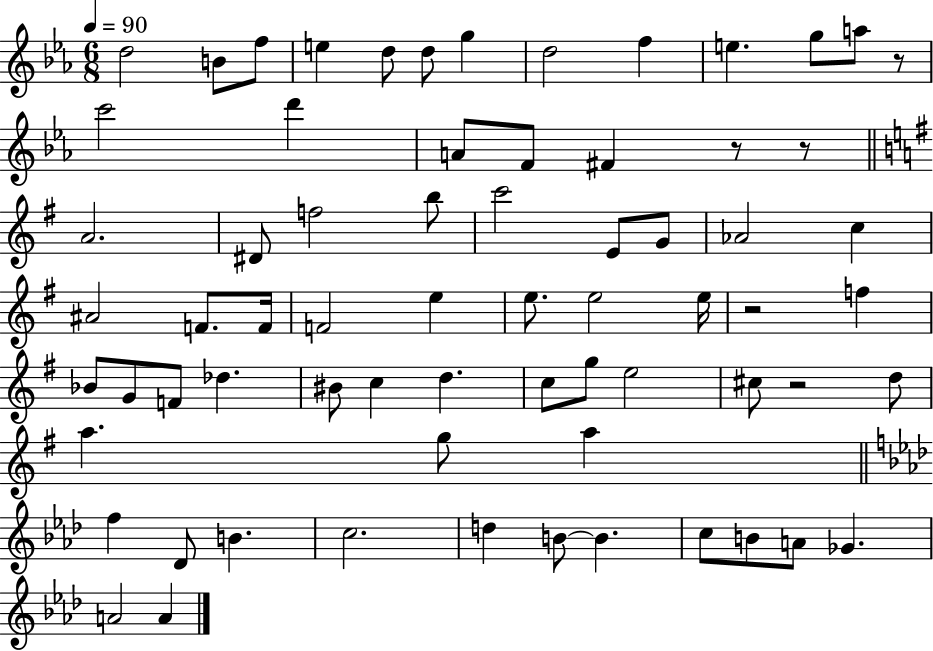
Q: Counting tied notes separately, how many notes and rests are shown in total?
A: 68